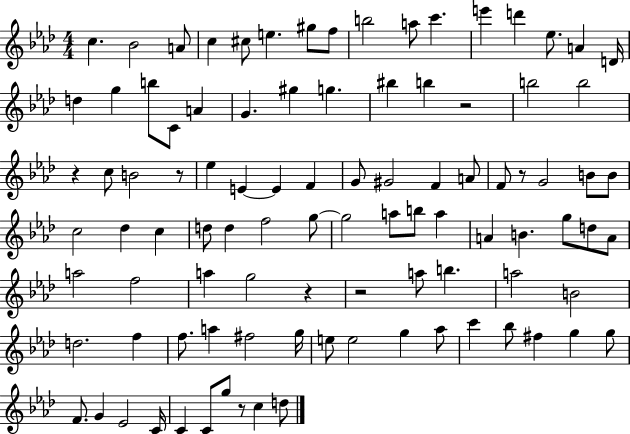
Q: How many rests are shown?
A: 7